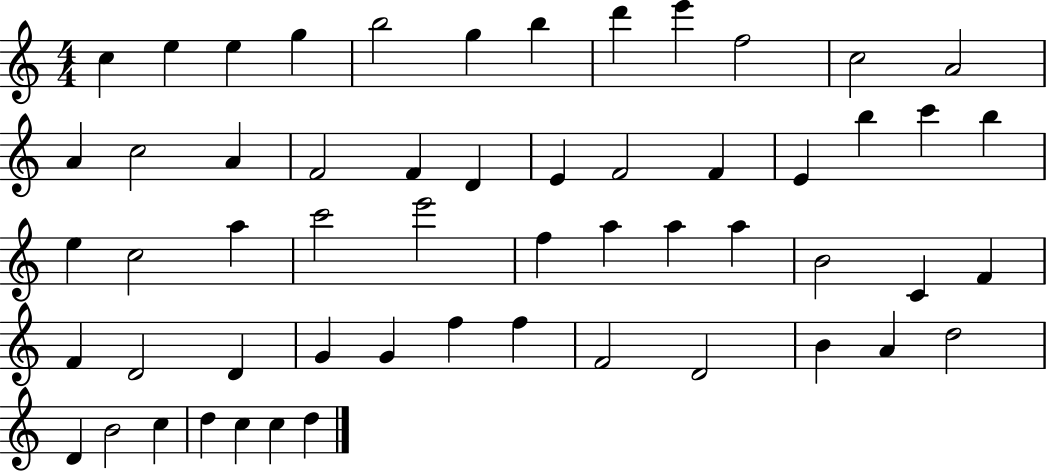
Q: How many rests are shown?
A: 0